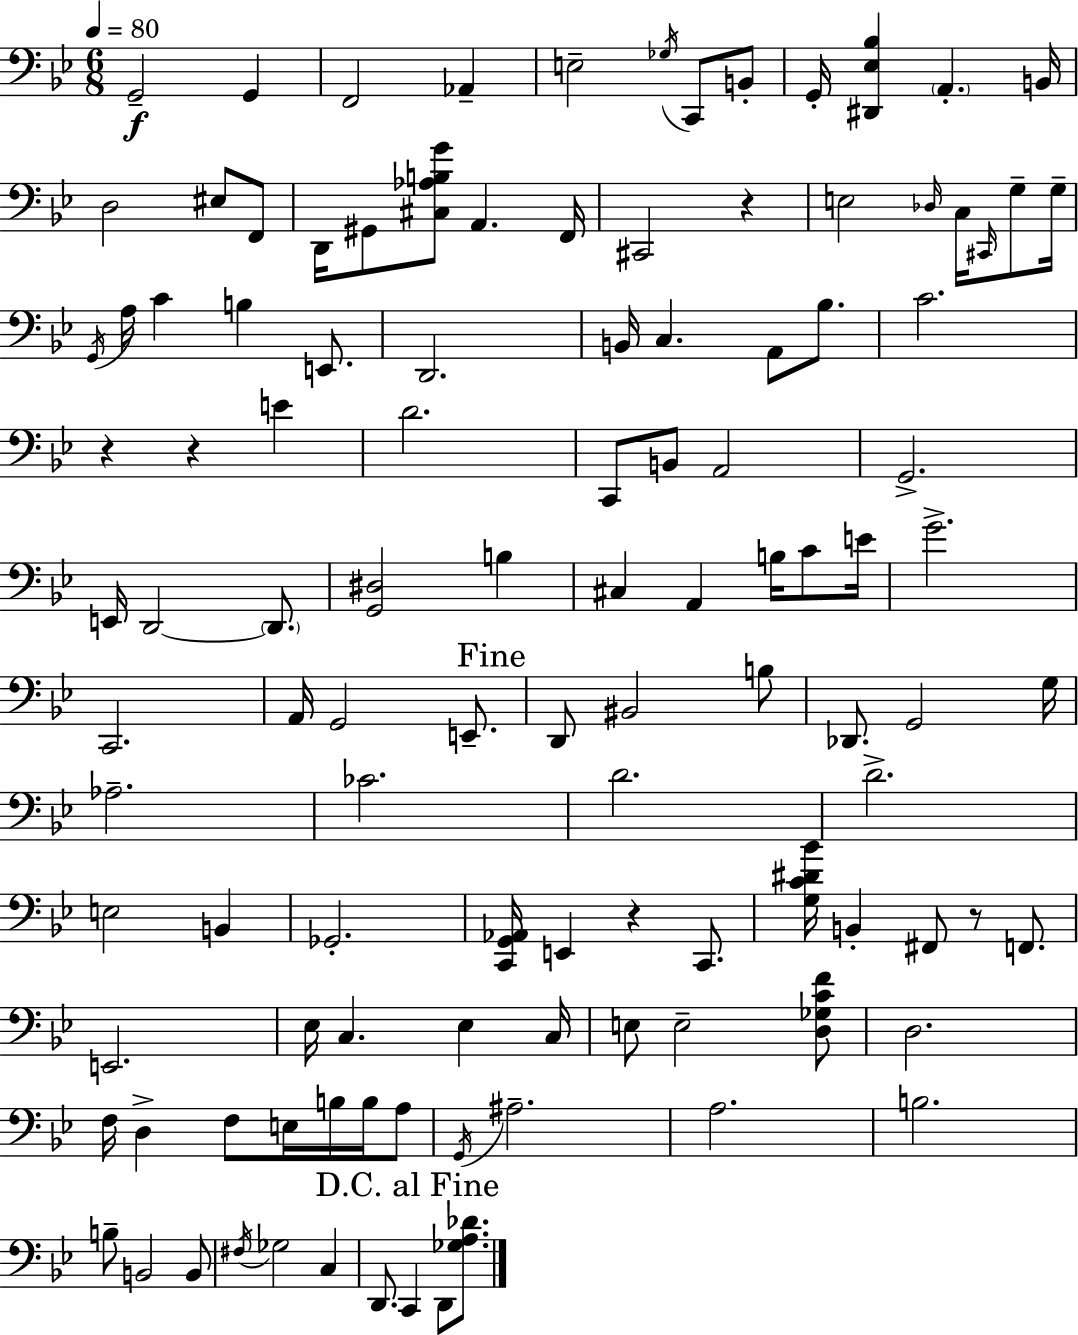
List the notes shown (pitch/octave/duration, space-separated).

G2/h G2/q F2/h Ab2/q E3/h {Gb3/s} C2/e B2/e G2/s [D#2,Eb3,Bb3]/q A2/q. B2/s D3/h E#3/e F2/e D2/s G#2/e [C#3,Ab3,B3,G4]/e A2/q. F2/s C#2/h R/q E3/h {Db3/s} C3/s {C#2/s} G3/e G3/s {G2/s} A3/s C4/q B3/q E2/e. D2/h. B2/s C3/q. A2/e Bb3/e. C4/h. R/q R/q E4/q D4/h. C2/e B2/e A2/h G2/h. E2/s D2/h D2/e. [G2,D#3]/h B3/q C#3/q A2/q B3/s C4/e E4/s G4/h. C2/h. A2/s G2/h E2/e. D2/e B#2/h B3/e Db2/e. G2/h G3/s Ab3/h. Cb4/h. D4/h. D4/h. E3/h B2/q Gb2/h. [C2,G2,Ab2]/s E2/q R/q C2/e. [G3,C4,D#4,Bb4]/s B2/q F#2/e R/e F2/e. E2/h. Eb3/s C3/q. Eb3/q C3/s E3/e E3/h [D3,Gb3,C4,F4]/e D3/h. F3/s D3/q F3/e E3/s B3/s B3/s A3/e {G2/s} A#3/h. A3/h. B3/h. B3/e B2/h B2/e {F#3/s} Gb3/h C3/q D2/e. C2/q D2/e [Gb3,A3,Db4]/e.